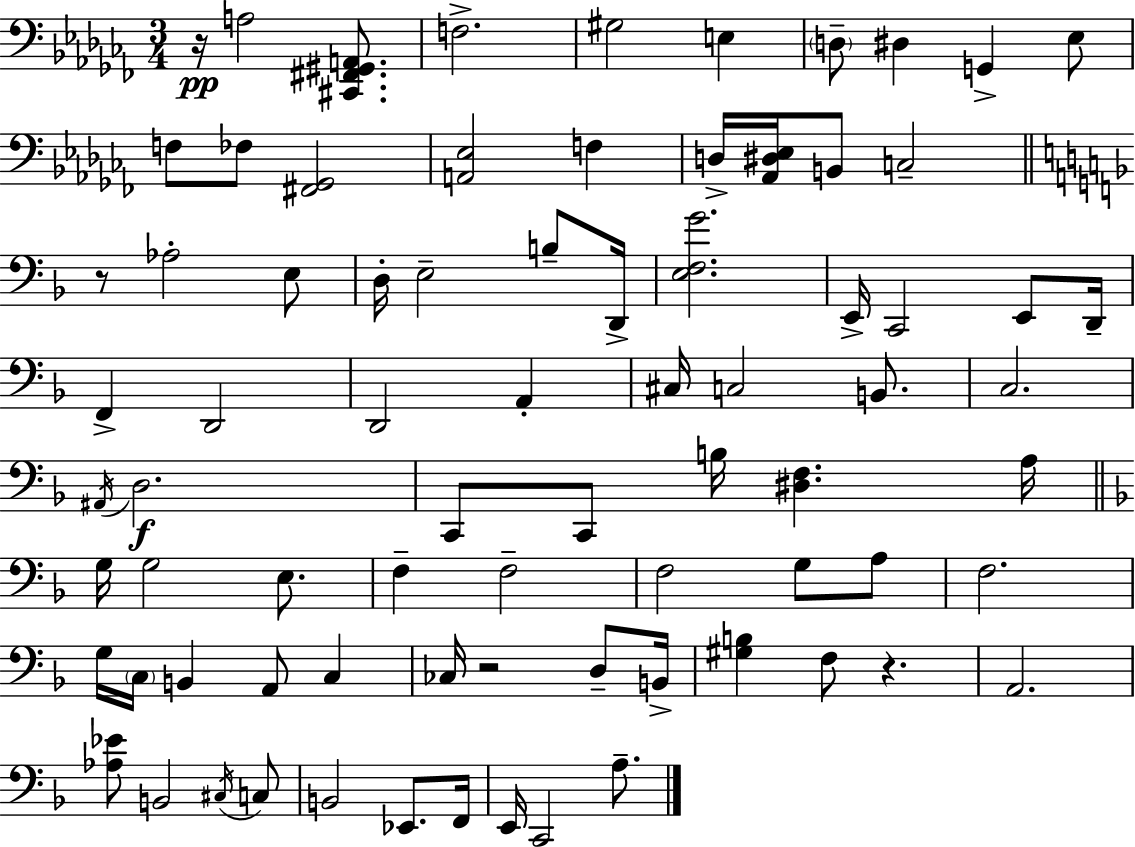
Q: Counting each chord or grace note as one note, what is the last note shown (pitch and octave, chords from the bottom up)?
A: A3